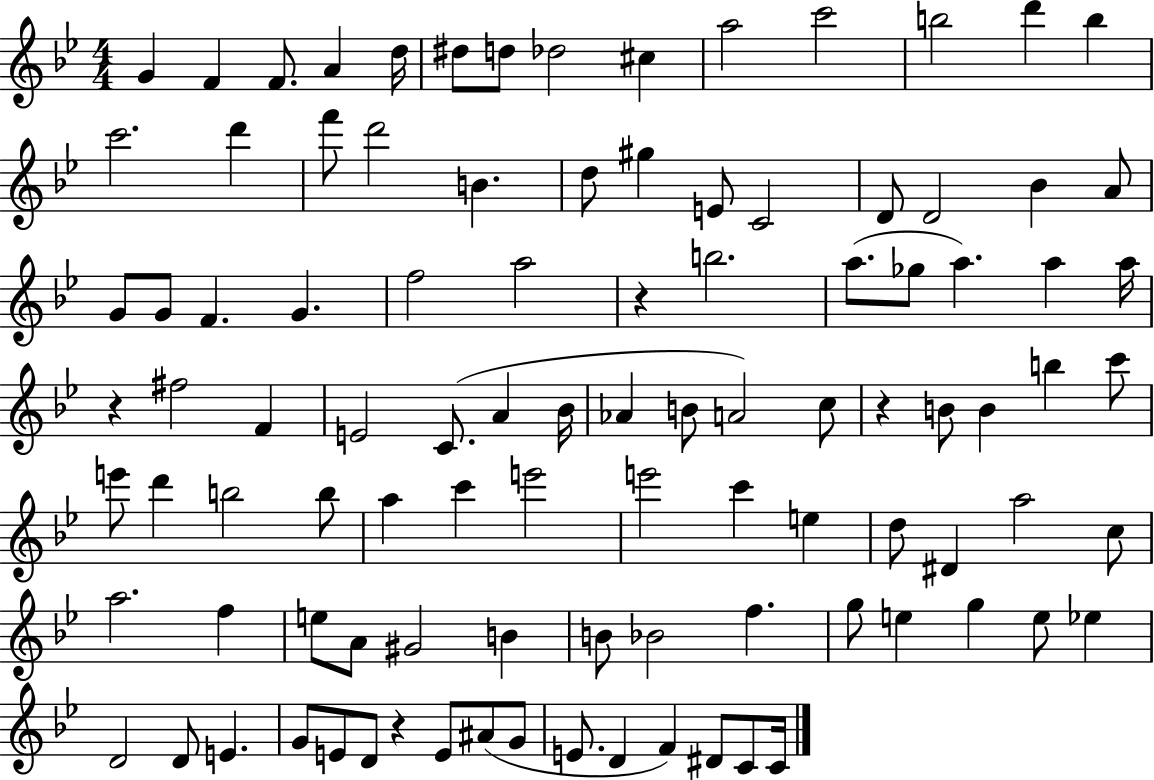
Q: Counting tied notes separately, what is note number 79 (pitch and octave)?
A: G5